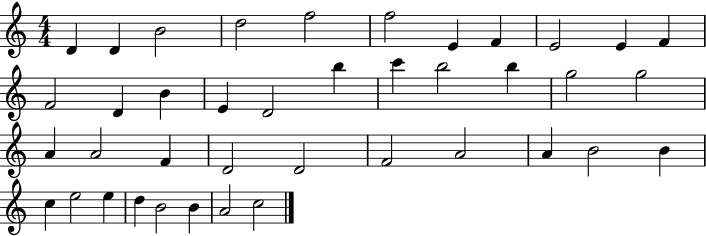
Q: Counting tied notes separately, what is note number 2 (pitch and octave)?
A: D4